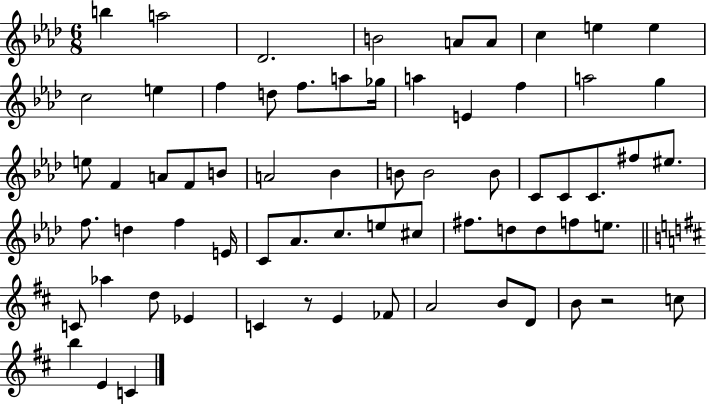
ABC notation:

X:1
T:
M:6/8
L:1/8
K:Ab
=b2 =a4 | D6 | =B4 =A =A | c2 =e2 =e2 |
c4 =e2 | f2 =d f3/2 =a _g/2 | =a2 =E2 f2 | =a4 g2 |
=e F2 =A F =B | =A4 B2 | =B =B4 =B | C C C3/2 ^f ^e3/2 |
f3/2 =d2 f2 =E/2 | C A3/2 c3/2 =e ^c | ^f3/2 =d =d =f =e3/2 ||
K:Bm
=C _a2 d _E2 | =C2 z E2 _F | A4 B D | B z4 =c |
b2 E2 =C2 |]